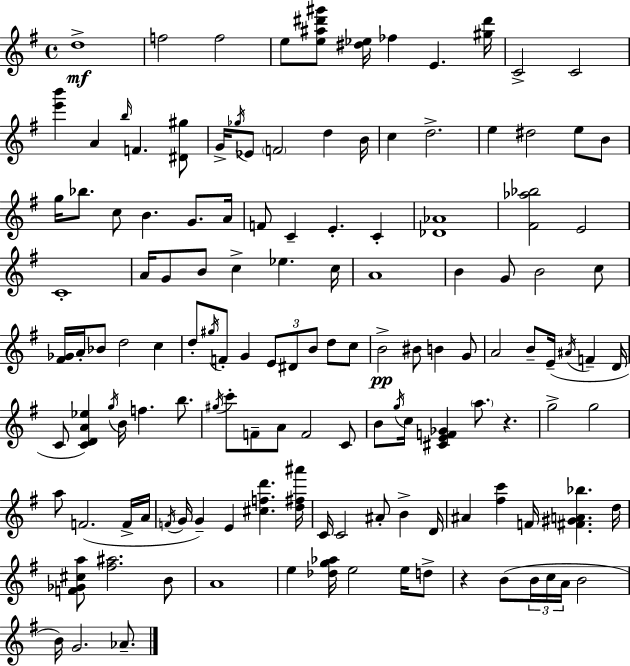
{
  \clef treble
  \time 4/4
  \defaultTimeSignature
  \key e \minor
  d''1->\mf | f''2 f''2 | e''8 <e'' ais'' dis''' gis'''>8 <dis'' ees''>16 fes''4 e'4. <gis'' dis'''>16 | c'2-> c'2 | \break <e''' b'''>4 a'4 \grace { b''16 } f'4. <dis' gis''>8 | g'16-> \acciaccatura { ges''16 } ees'8 \parenthesize f'2 d''4 b'16 | c''4 d''2.-> | e''4 dis''2 e''8 b'8 | \break g''16 bes''8. c''8 b'4. g'8. a'16 | f'8 c'4-- e'4.-. c'4-. | <des' aes'>1 | <fis' aes'' bes''>2 e'2 | \break c'1-. | a'16 g'8 b'8 c''4-> ees''4. c''16 | a'1 | b'4 g'8 b'2 c''8 | \break <fis' ges'>16 a'16-. bes'8 d''2 c''4 | d''8-. \acciaccatura { gis''16 } f'8-. g'4 \tuplet 3/2 { e'8 dis'8 b'8 } d''8 c''8 | b'2->\pp bis'8 b'4 g'8 | a'2 b'8-- e'16--( \acciaccatura { ais'16 } f'4-- d'16 | \break c'8 <c' d' a' ees''>4) \acciaccatura { g''16 } b'16 f''4. b''8. | \acciaccatura { gis''16 } c'''8-. f'8-- a'8 f'2 c'8 | b'8 \acciaccatura { g''16 } c''16 <cis' e' f' ges'>4 \parenthesize a''8. r4. | g''2-> g''2 | \break a''8 f'2.( f'16-> a'16 | \acciaccatura { f'16 } g'16 g'4--) e'4 <cis'' f'' d'''>4. <d'' fis'' ais'''>16 | c'16 c'2 ais'8-. b'4-> d'16 | ais'4 <fis'' c'''>4 f'16 <fis' gis' a' bes''>4. d''16 | \break <f' ges' cis'' a''>8 <fis'' ais''>2. b'8 | a'1 | e''4 <des'' g'' aes''>16 e''2 e''16 d''8-> | r4 b'8( \tuplet 3/2 { b'16 c''16 a'16 } b'2 | \break b'16) g'2. aes'8.-- | \bar "|."
}